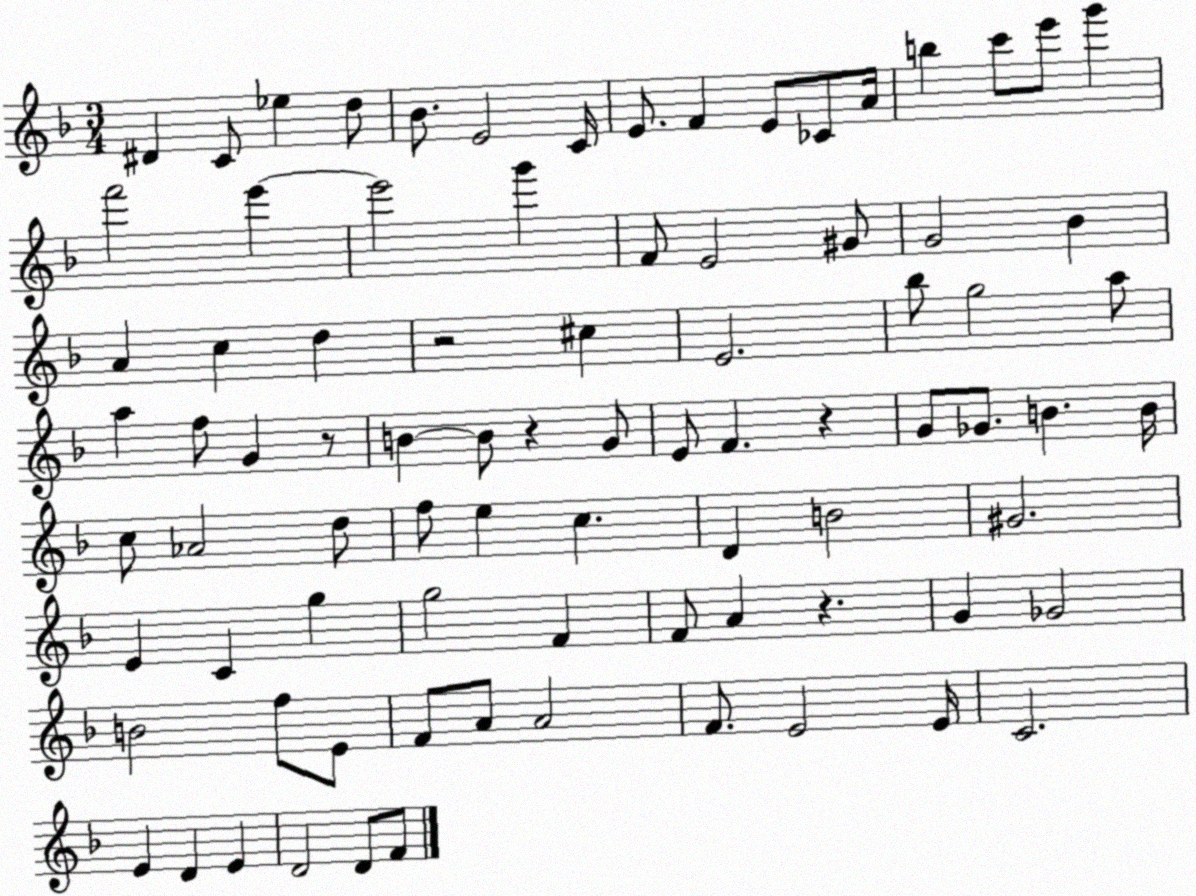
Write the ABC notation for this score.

X:1
T:
M:3/4
L:1/8
K:F
^D2 C _e2 =d | B3/2 E4 C/2 | E3/2 F2 E _C A/2 | =b2 c' e' g'2 |
f'4 e'2- | e'4 g'2 | F E4 ^G | G4 B2 |
A2 c2 d2 | z4 ^c2 | E6 | b g4 a |
a2 f G2 z | =B2- =B z2 G | E F3 z2 | G _G3/2 =B3 =B/2 |
c _A4 d | f e2 c3 | D2 =B4 | ^G6 |
E2 C2 g2 | g4 F2 | F A2 z3 | G2 _G4 |
=B4 f E | F A A4 | F3/2 E4 E/2 | C6 |
E2 D2 E2 | D4 D F |]